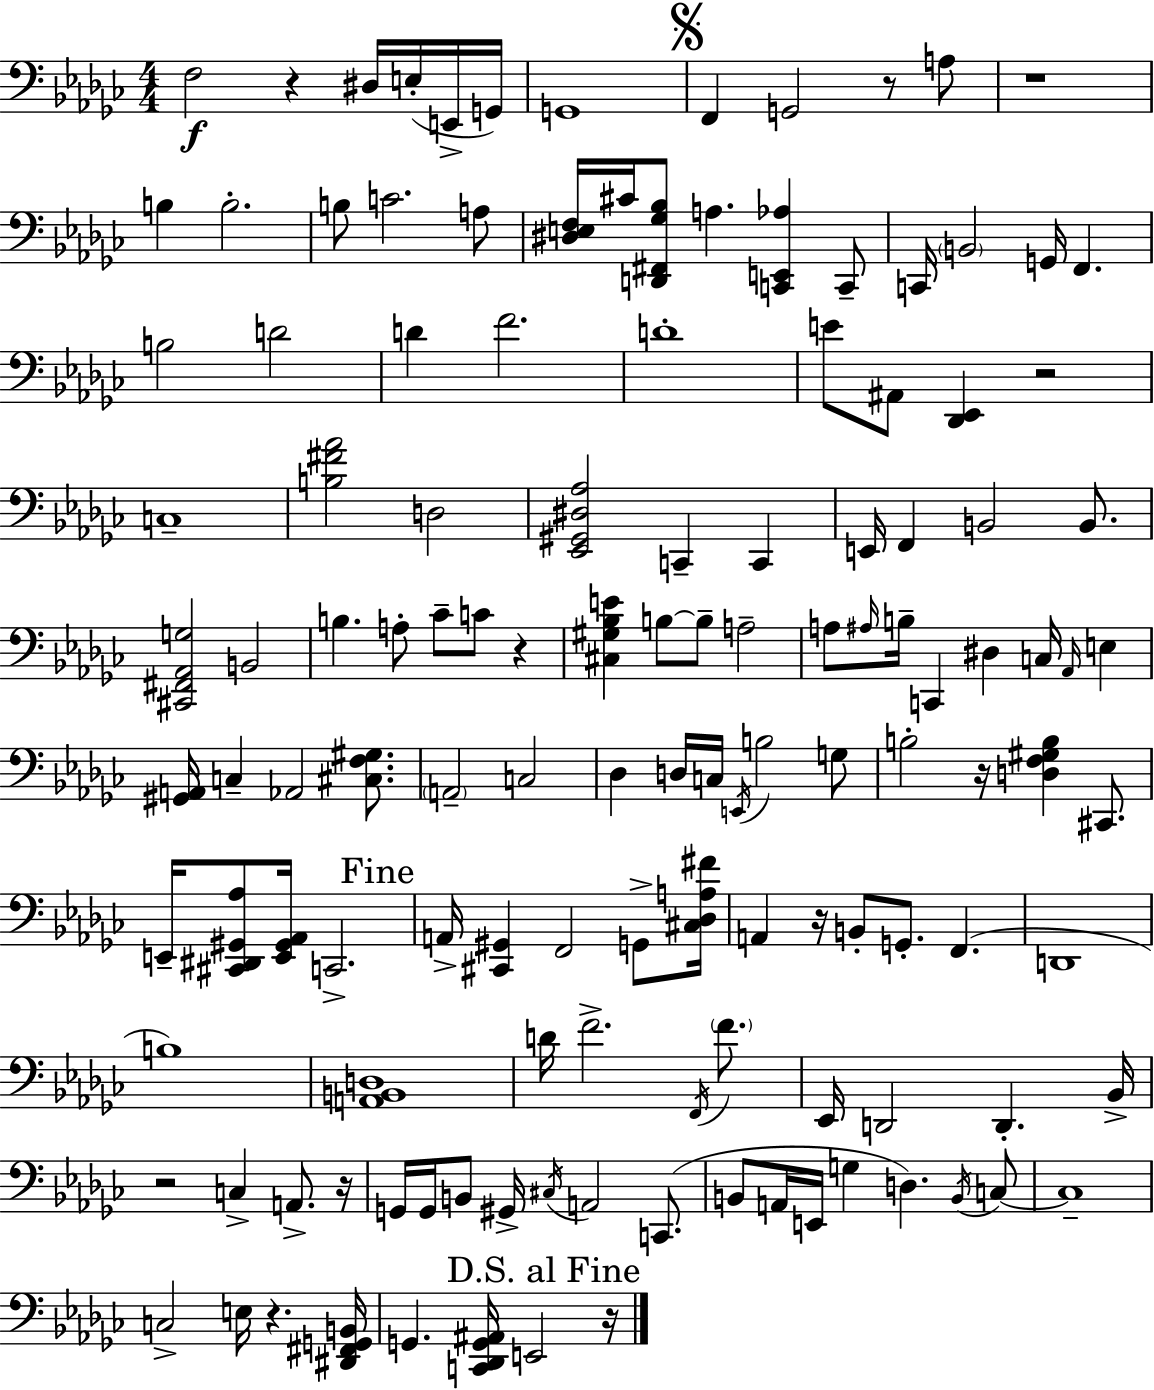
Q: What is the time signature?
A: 4/4